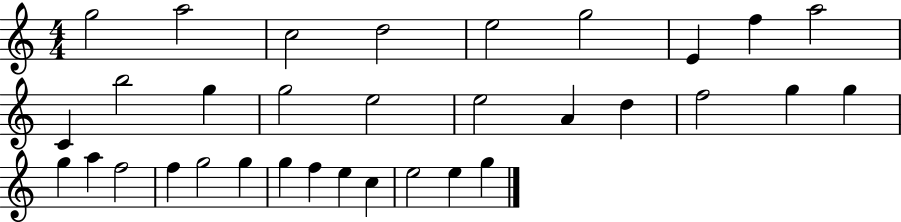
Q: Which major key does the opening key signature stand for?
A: C major